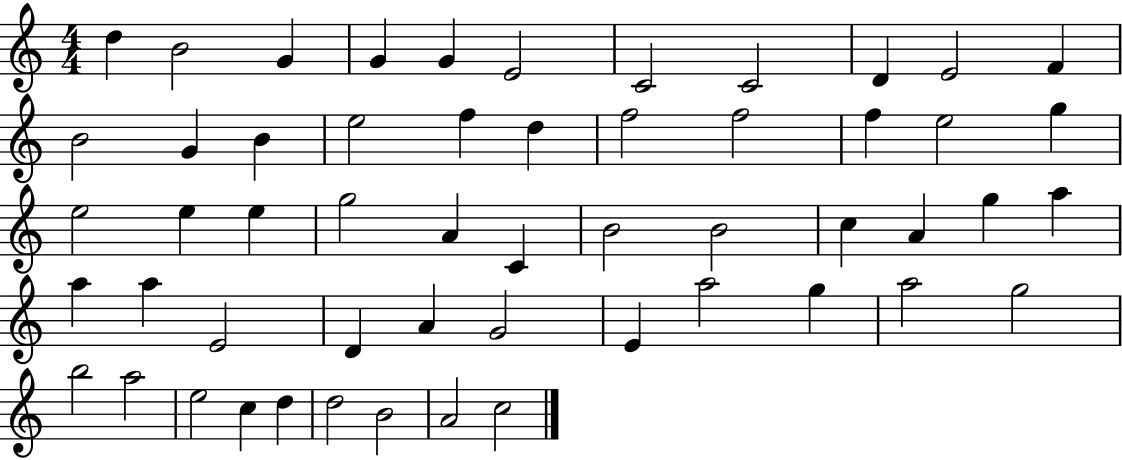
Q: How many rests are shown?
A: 0